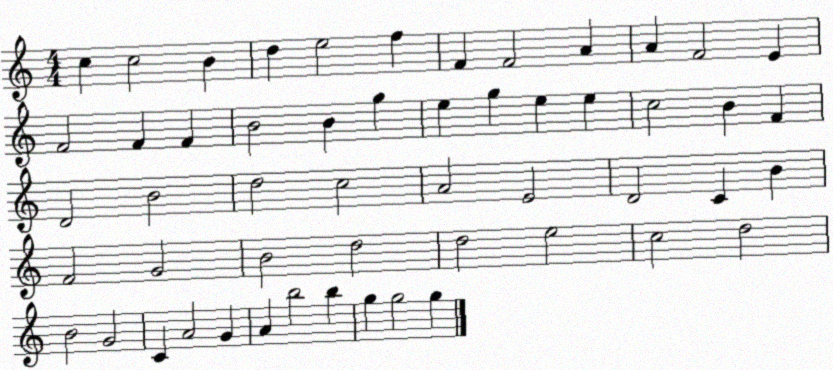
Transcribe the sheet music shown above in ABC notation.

X:1
T:
M:4/4
L:1/8
K:C
c2 c4 B2 | d2 e4 f2 | F2 F4 A2 | A2 F4 E2 |
F4 F2 F2 | B4 B2 g2 | e2 g2 e2 e2 | c4 B2 F2 |
D4 B4 | d4 c4 | A4 E4 | D4 C2 B2 |
F4 G4 | B4 d4 | d4 e4 | c4 d4 |
B4 G4 | C2 A4 G2 | A2 b4 b2 | g2 g4 g2 |]